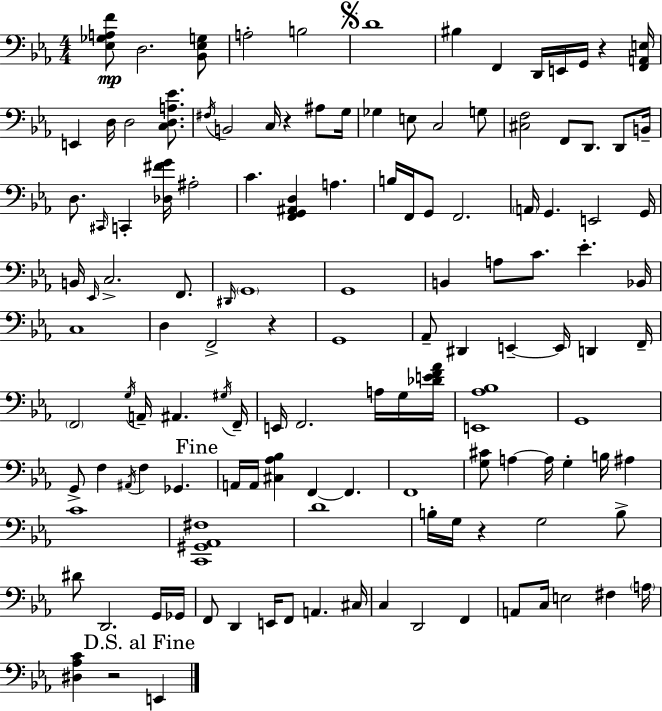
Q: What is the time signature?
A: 4/4